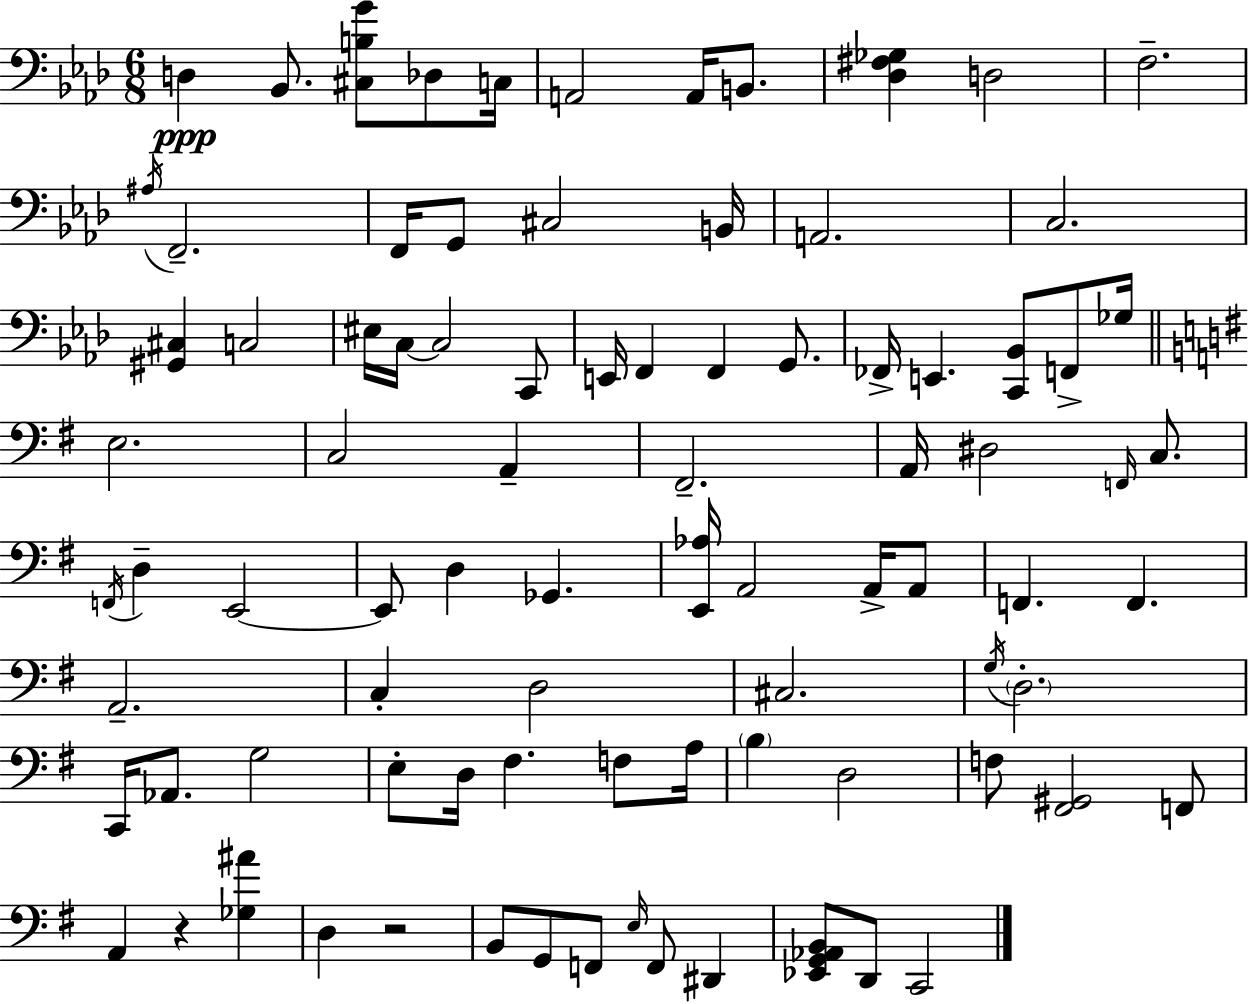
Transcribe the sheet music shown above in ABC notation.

X:1
T:
M:6/8
L:1/8
K:Ab clef=bass
!ppp!=D,2 B,,3/2 [^C,=B,G] _D, =C,/2 | =A,,4 =A,,/2 =B,,3/2 | [D,^F,_G,]2 =D,4 | !tenuto!F,6 |
{/^A,/2} !tenuto!F,,6 | F,,/2 G,, ^C,4 =B,,/2 | =A,,6 | C,6 |
[^G,,^C,]2 =C,4 | ^E,/2 C,/2- C,4 C,, | =E,,/2 F,,2 F,,2 G,,3/2 | !accent!_F,,/2 =E,,3 [C,,B,,] !accent!=F,, _G,/2 ||
K:G clef=bass
E,6 | C,4 !tenuto!A,,2 | !tenuto!F,,6 | A,,/2 ^D,4 {=F,,/2} C,3/2 |
{/=F,,/2} !tenuto!D,2 E,,4- | E,, D,2 _G,,3 | [E,,_A,]/2 =A,,4 !accent!=A,,/2 =A,, | =F,,3 =F,,3 |
!tenuto!A,,6 | .C,2 D,4 | ^C,6 | {/G,/2} .D,6 |
C,,/2 _A,,3/2 G,4 | .E, D,/2 F,3 =F, A,/2 | B,2 D,4 | =F, [^F,,^G,,]4 =F,, |
A,,2 z2 [_G,^A]2 | D,2 z4 | B,, G,, =F,, {E,/2} =F,, ^D,,2 | [_E,,G,,_A,,B,,] D,, C,,4 |]